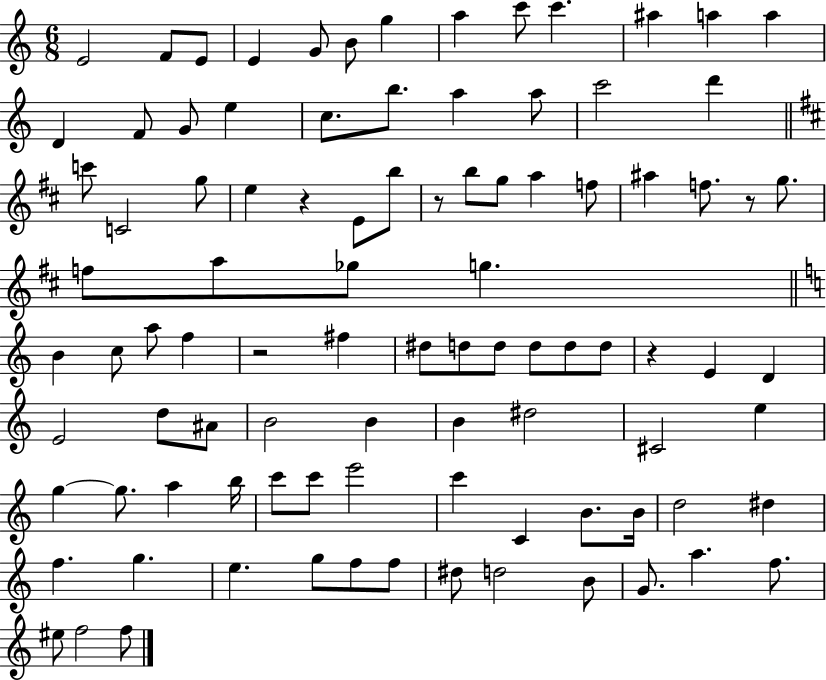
E4/h F4/e E4/e E4/q G4/e B4/e G5/q A5/q C6/e C6/q. A#5/q A5/q A5/q D4/q F4/e G4/e E5/q C5/e. B5/e. A5/q A5/e C6/h D6/q C6/e C4/h G5/e E5/q R/q E4/e B5/e R/e B5/e G5/e A5/q F5/e A#5/q F5/e. R/e G5/e. F5/e A5/e Gb5/e G5/q. B4/q C5/e A5/e F5/q R/h F#5/q D#5/e D5/e D5/e D5/e D5/e D5/e R/q E4/q D4/q E4/h D5/e A#4/e B4/h B4/q B4/q D#5/h C#4/h E5/q G5/q G5/e. A5/q B5/s C6/e C6/e E6/h C6/q C4/q B4/e. B4/s D5/h D#5/q F5/q. G5/q. E5/q. G5/e F5/e F5/e D#5/e D5/h B4/e G4/e. A5/q. F5/e. E#5/e F5/h F5/e